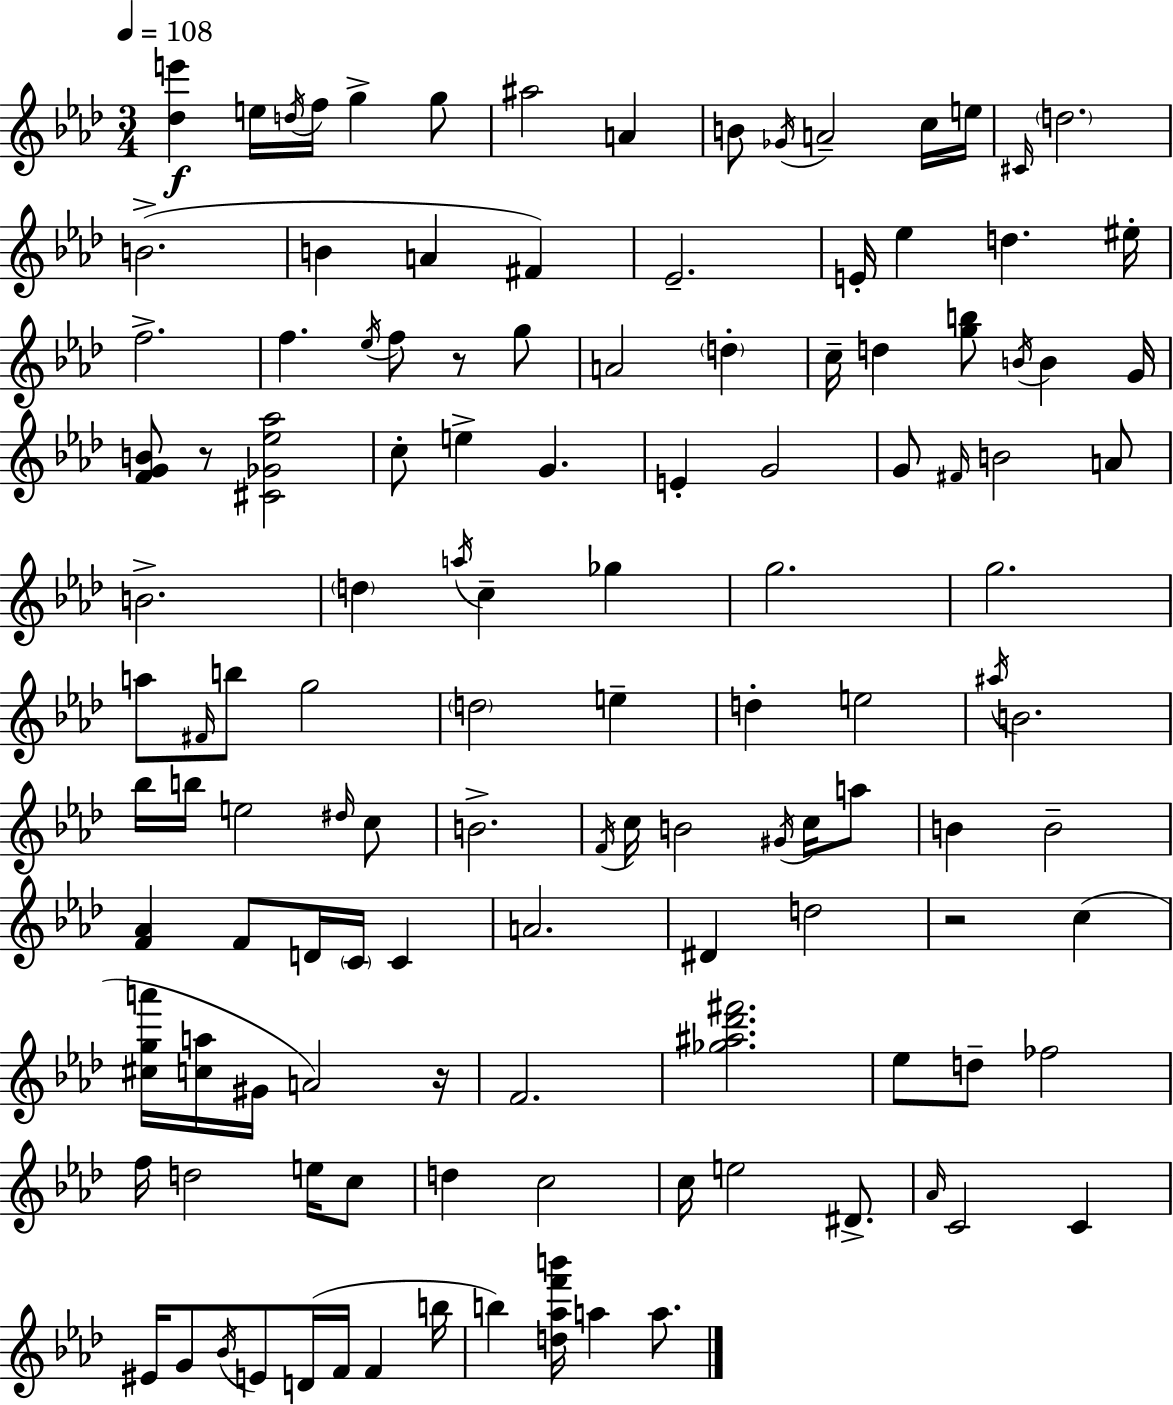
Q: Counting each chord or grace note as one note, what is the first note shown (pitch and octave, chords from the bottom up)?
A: [Db5,E6]